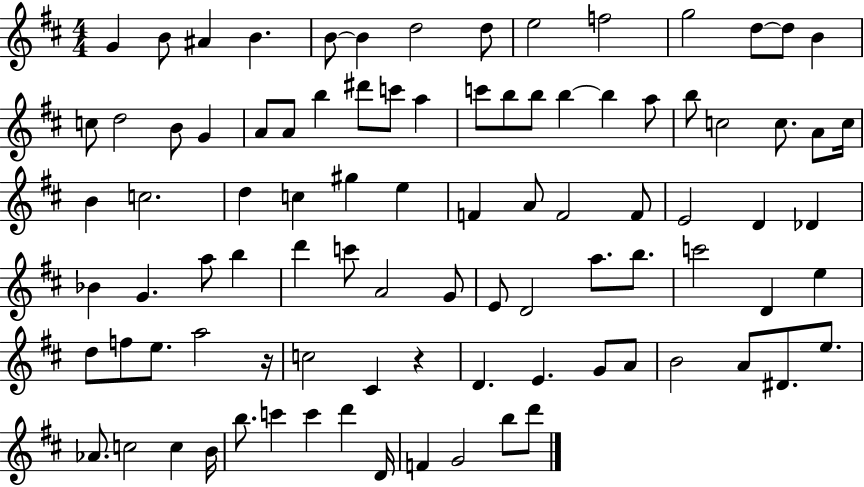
G4/q B4/e A#4/q B4/q. B4/e B4/q D5/h D5/e E5/h F5/h G5/h D5/e D5/e B4/q C5/e D5/h B4/e G4/q A4/e A4/e B5/q D#6/e C6/e A5/q C6/e B5/e B5/e B5/q B5/q A5/e B5/e C5/h C5/e. A4/e C5/s B4/q C5/h. D5/q C5/q G#5/q E5/q F4/q A4/e F4/h F4/e E4/h D4/q Db4/q Bb4/q G4/q. A5/e B5/q D6/q C6/e A4/h G4/e E4/e D4/h A5/e. B5/e. C6/h D4/q E5/q D5/e F5/e E5/e. A5/h R/s C5/h C#4/q R/q D4/q. E4/q. G4/e A4/e B4/h A4/e D#4/e. E5/e. Ab4/e. C5/h C5/q B4/s B5/e. C6/q C6/q D6/q D4/s F4/q G4/h B5/e D6/e